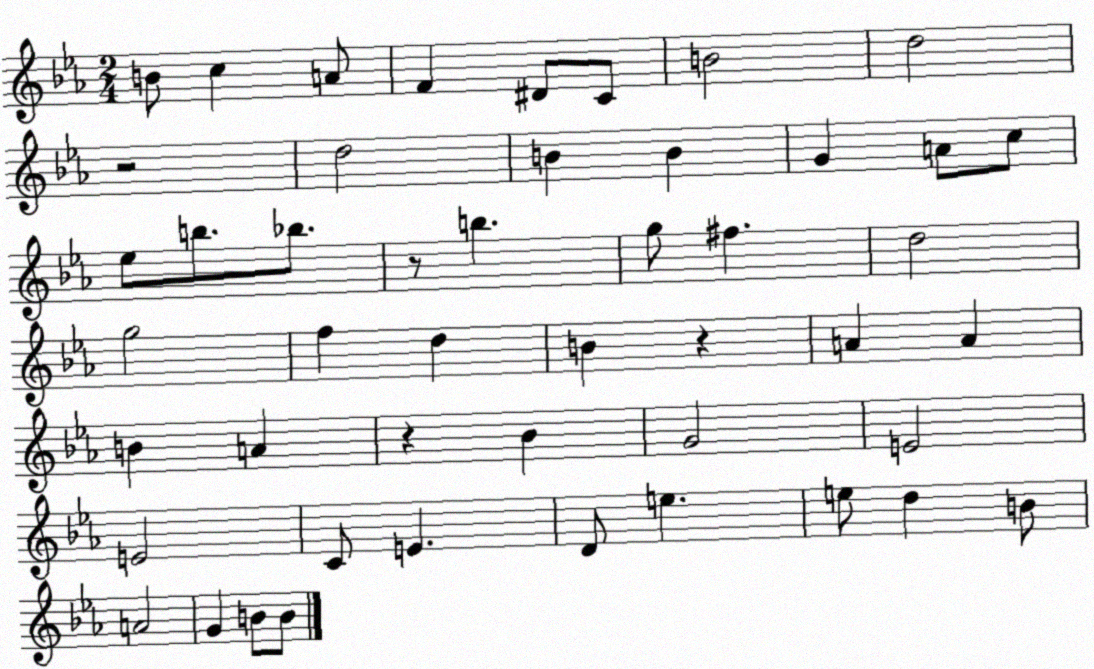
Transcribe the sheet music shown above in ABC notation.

X:1
T:
M:2/4
L:1/8
K:Eb
=B c2 =A | F2 ^D C | =B4 | d4 |
z4 | d4 | =B2 =B2 | G2 =A c |
e =b3/2 _b3/2 | z =b3 | g ^f3 | d4 |
g4 | f2 d2 | =B2 z2 | =A2 =A2 |
=B2 =A2 | z2 B2 | G4 | =E4 |
=E4 | C =E3 | D =e3 | =e d2 =B |
=A4 | G2 =B =B |]